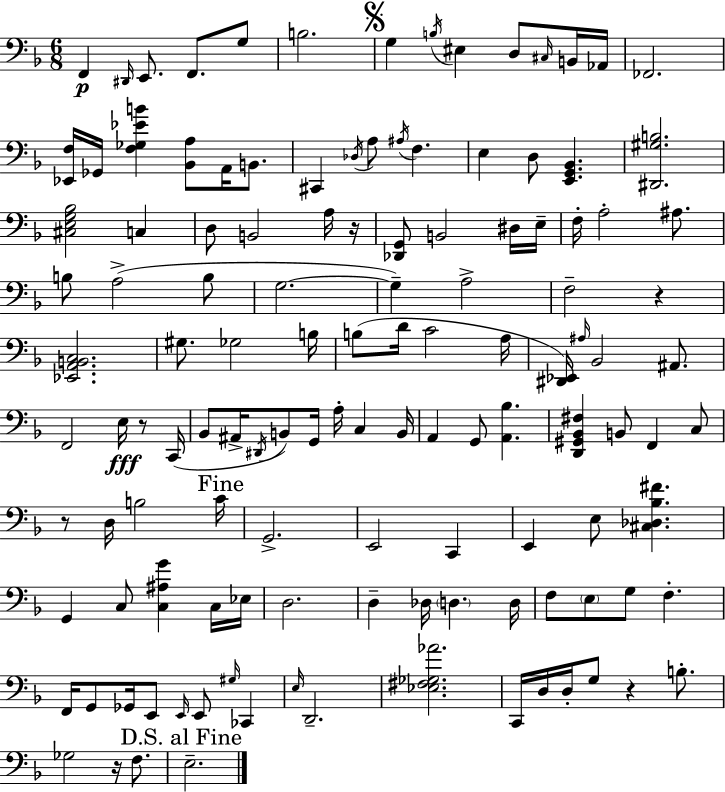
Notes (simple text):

F2/q {D#2/s} E2/e. F2/e. G3/e B3/h. G3/q {B3/s} E#3/q D3/e {C#3/s} B2/s Ab2/s Fb2/h. [Eb2,F3]/s Gb2/s [F3,Gb3,Eb4,B4]/q [Bb2,A3]/e A2/s B2/e. C#2/q {Db3/s} A3/e {A#3/s} F3/q. E3/q D3/e [E2,G2,Bb2]/q. [D#2,G#3,B3]/h. [C#3,E3,G3,Bb3]/h C3/q D3/e B2/h A3/s R/s [Db2,G2]/e B2/h D#3/s E3/s F3/s A3/h A#3/e. B3/e A3/h B3/e G3/h. G3/q A3/h F3/h R/q [Eb2,A2,B2,C3]/h. G#3/e. Gb3/h B3/s B3/e D4/s C4/h A3/s [D#2,Eb2]/s {A#3/s} Bb2/h A#2/e. F2/h E3/s R/e C2/s Bb2/e A#2/s {D#2/s} B2/e G2/s A3/s C3/q B2/s A2/q G2/e [A2,Bb3]/q. [D2,G#2,Bb2,F#3]/q B2/e F2/q C3/e R/e D3/s B3/h C4/s G2/h. E2/h C2/q E2/q E3/e [C#3,Db3,Bb3,F#4]/q. G2/q C3/e [C3,A#3,G4]/q C3/s Eb3/s D3/h. D3/q Db3/s D3/q. D3/s F3/e E3/e G3/e F3/q. F2/s G2/e Gb2/s E2/e {E2/s} E2/e {G#3/s} Cb2/q {E3/s} D2/h. [Eb3,F#3,Gb3,Ab4]/h. C2/s D3/s D3/s G3/e R/q B3/e. Gb3/h R/s F3/e. E3/h.